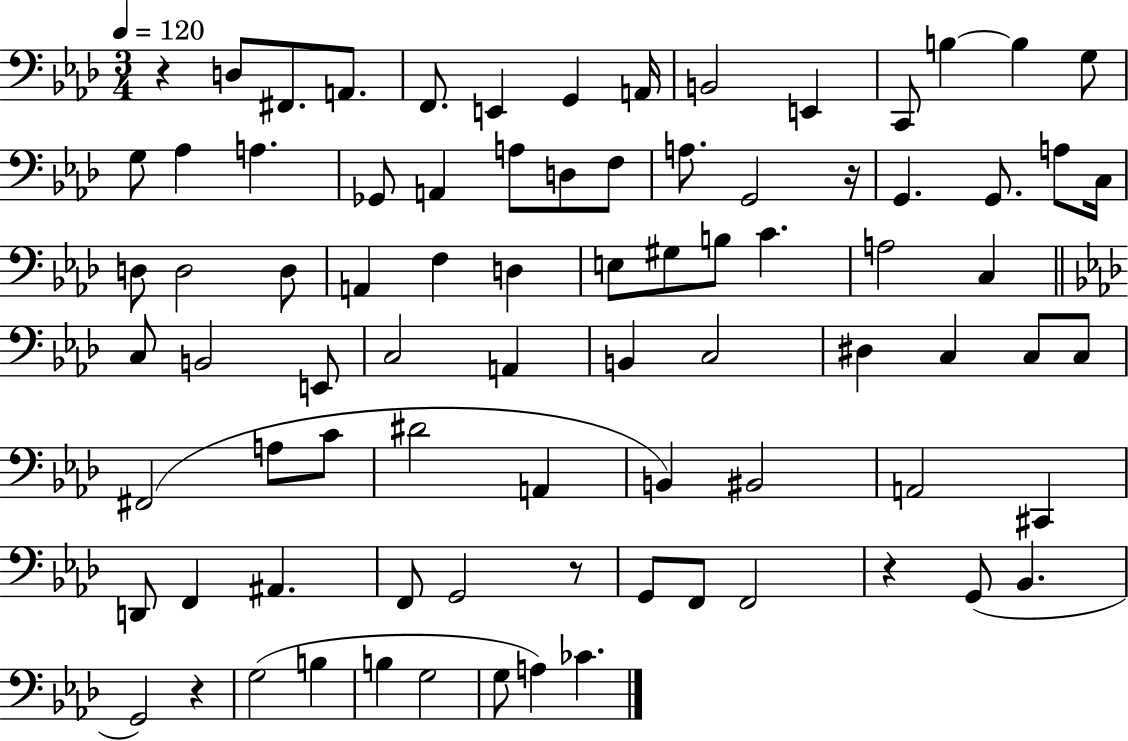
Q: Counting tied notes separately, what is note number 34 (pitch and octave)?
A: E3